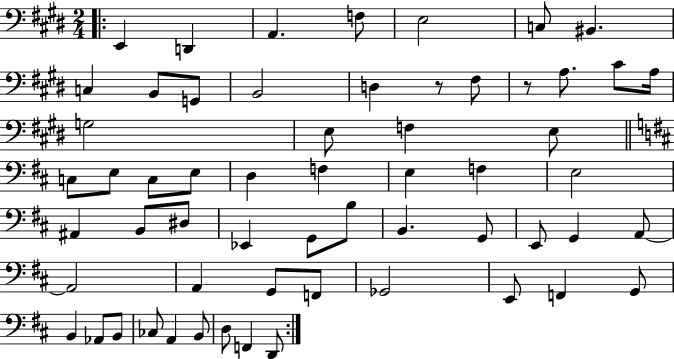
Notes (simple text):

E2/q D2/q A2/q. F3/e E3/h C3/e B#2/q. C3/q B2/e G2/e B2/h D3/q R/e F#3/e R/e A3/e. C#4/e A3/s G3/h E3/e F3/q E3/e C3/e E3/e C3/e E3/e D3/q F3/q E3/q F3/q E3/h A#2/q B2/e D#3/e Eb2/q G2/e B3/e B2/q. G2/e E2/e G2/q A2/e A2/h A2/q G2/e F2/e Gb2/h E2/e F2/q G2/e B2/q Ab2/e B2/e Cb3/e A2/q B2/e D3/e F2/q D2/e